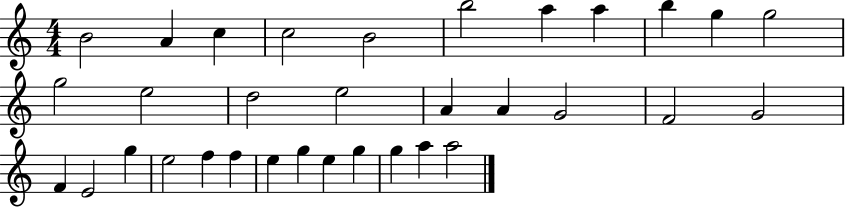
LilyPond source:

{
  \clef treble
  \numericTimeSignature
  \time 4/4
  \key c \major
  b'2 a'4 c''4 | c''2 b'2 | b''2 a''4 a''4 | b''4 g''4 g''2 | \break g''2 e''2 | d''2 e''2 | a'4 a'4 g'2 | f'2 g'2 | \break f'4 e'2 g''4 | e''2 f''4 f''4 | e''4 g''4 e''4 g''4 | g''4 a''4 a''2 | \break \bar "|."
}